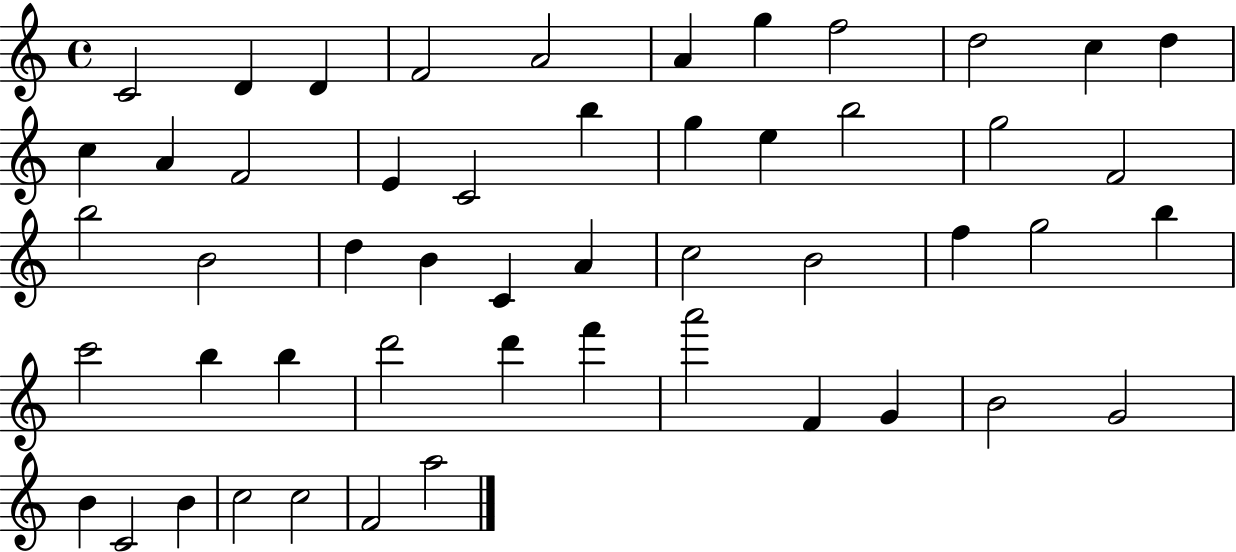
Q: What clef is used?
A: treble